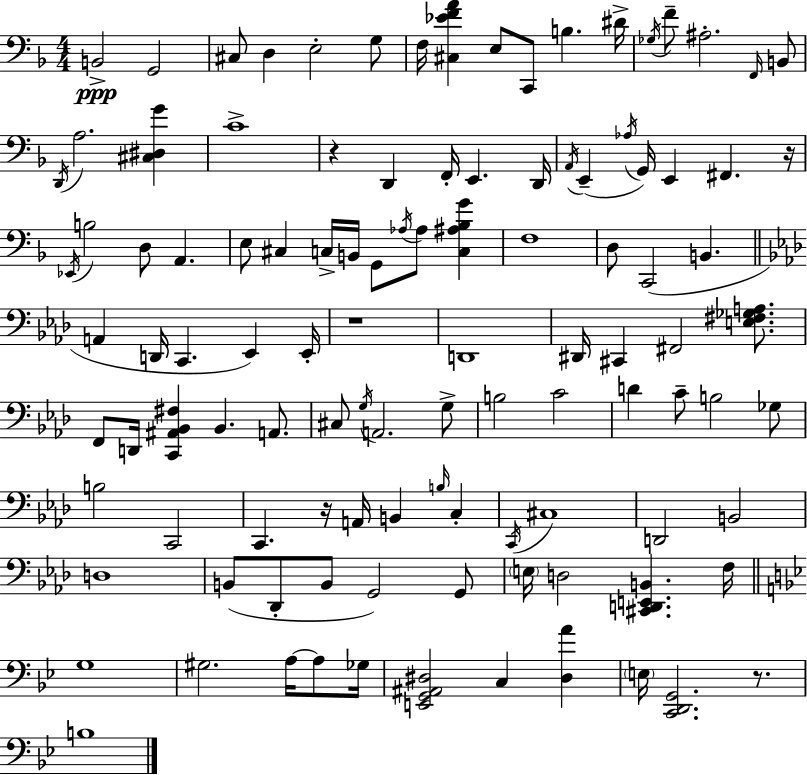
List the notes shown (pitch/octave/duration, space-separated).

B2/h G2/h C#3/e D3/q E3/h G3/e F3/s [C#3,Eb4,F4,A4]/q E3/e C2/e B3/q. D#4/s {Gb3/s} F4/e A#3/h. {F2/s} B2/e {D2/s} A3/h. [C#3,D#3,G4]/q C4/w R/q D2/q F2/s E2/q. D2/s {A2/s} E2/q {Ab3/s} G2/s E2/q F#2/q. R/s {Eb2/s} B3/h D3/e A2/q. E3/e C#3/q C3/s B2/s G2/e {Ab3/s} Ab3/e [C3,A#3,Bb3,G4]/q F3/w D3/e C2/h B2/q. A2/q D2/s C2/q. Eb2/q Eb2/s R/w D2/w D#2/s C#2/q F#2/h [E3,F#3,Gb3,A3]/e. F2/e D2/s [C2,A#2,Bb2,F#3]/q Bb2/q. A2/e. C#3/e {G3/s} A2/h. G3/e B3/h C4/h D4/q C4/e B3/h Gb3/e B3/h C2/h C2/q. R/s A2/s B2/q {B3/s} C3/q {C2/s} C#3/w D2/h B2/h D3/w B2/e Db2/e B2/e G2/h G2/e E3/s D3/h [C#2,D2,E2,B2]/q. F3/s G3/w G#3/h. A3/s A3/e Gb3/s [E2,G2,A#2,D#3]/h C3/q [D#3,A4]/q E3/s [C2,D2,G2]/h. R/e. B3/w